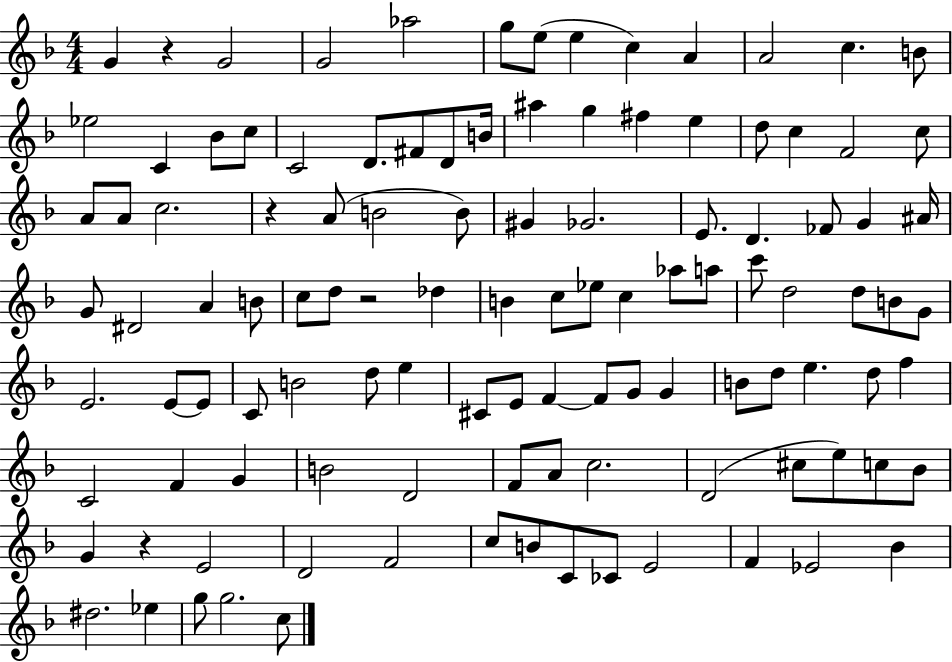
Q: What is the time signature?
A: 4/4